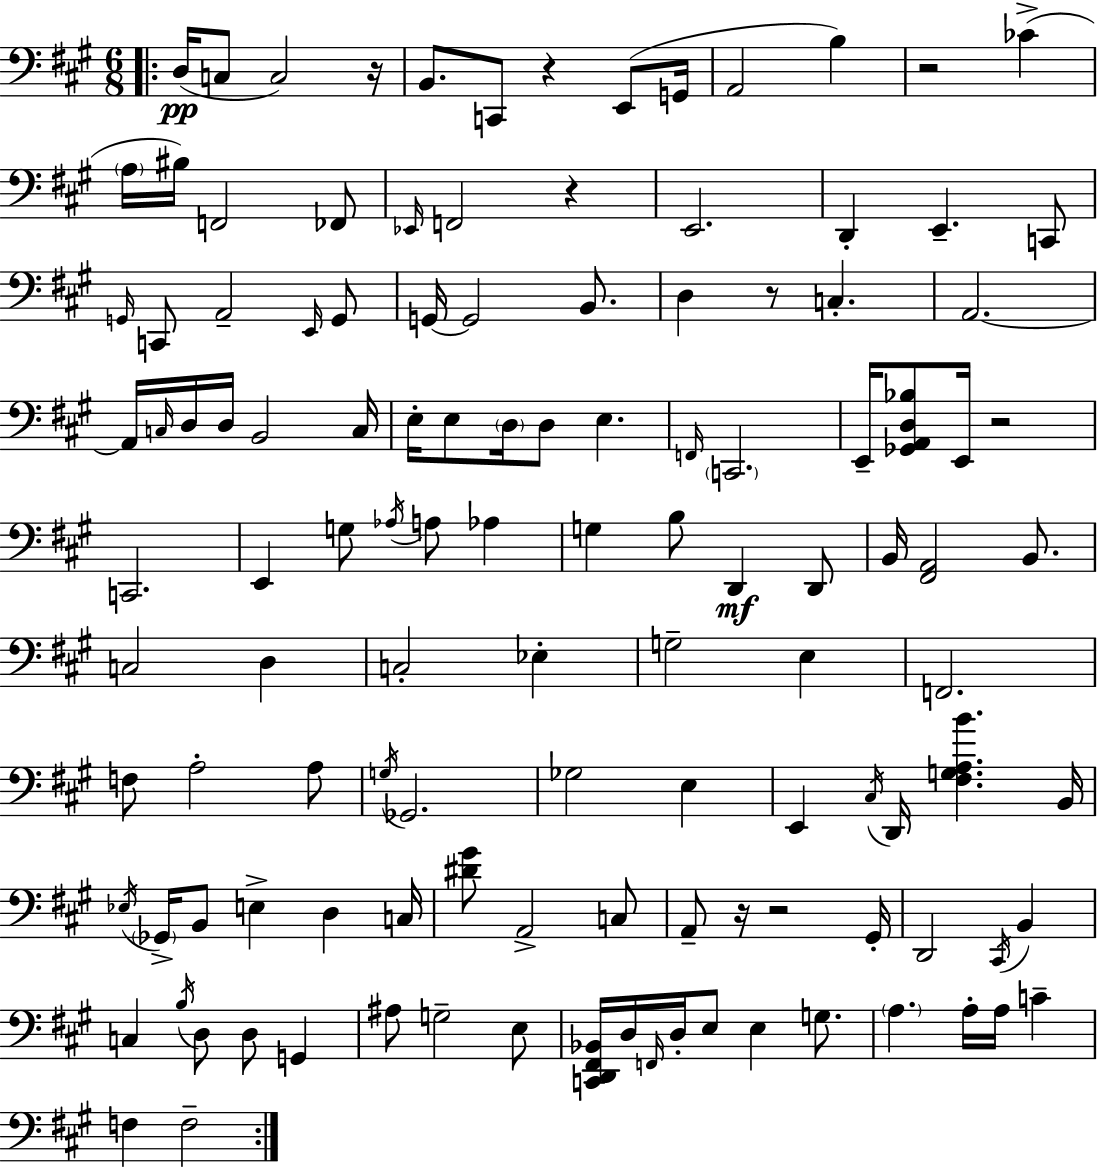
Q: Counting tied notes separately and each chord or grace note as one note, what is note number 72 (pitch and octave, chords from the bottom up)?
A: Gb2